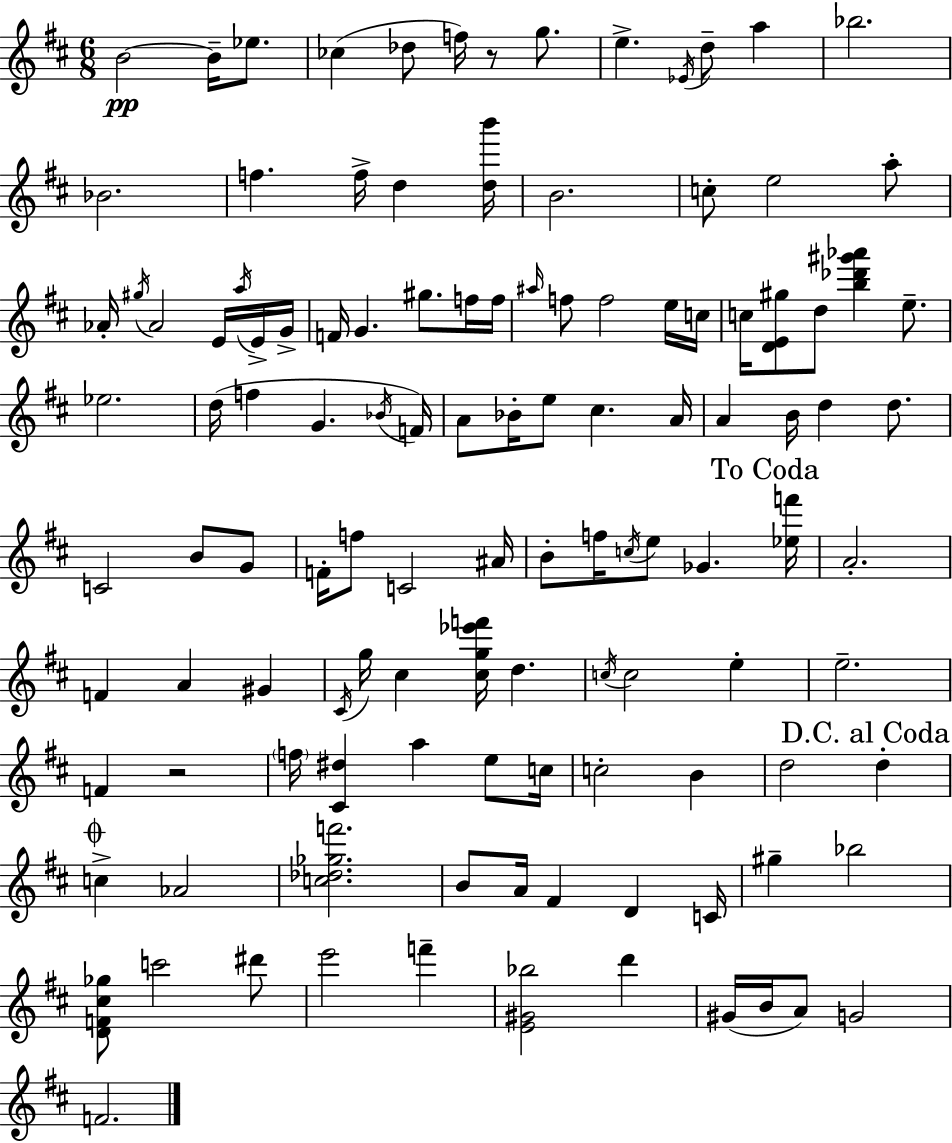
B4/h B4/s Eb5/e. Cb5/q Db5/e F5/s R/e G5/e. E5/q. {Eb4/s} D5/e A5/q Bb5/h. Bb4/h. F5/q. F5/s D5/q [D5,B6]/s B4/h. C5/e E5/h A5/e Ab4/s {G#5/s} Ab4/h E4/s {A5/s} E4/s G4/s F4/s G4/q. G#5/e. F5/s F5/s {A#5/s} F5/e F5/h E5/s C5/s C5/s [D4,E4,G#5]/e D5/e [B5,Db6,G#6,Ab6]/q E5/e. Eb5/h. D5/s F5/q G4/q. {Bb4/s} F4/s A4/e Bb4/s E5/e C#5/q. A4/s A4/q B4/s D5/q D5/e. C4/h B4/e G4/e F4/s F5/e C4/h A#4/s B4/e F5/s {C5/s} E5/e Gb4/q. [Eb5,F6]/s A4/h. F4/q A4/q G#4/q {C#4/s} G5/s C#5/q [C#5,G5,Eb6,F6]/s D5/q. {C5/s} C5/h E5/q E5/h. F4/q R/h F5/s [C#4,D#5]/q A5/q E5/e C5/s C5/h B4/q D5/h D5/q C5/q Ab4/h [C5,Db5,Gb5,F6]/h. B4/e A4/s F#4/q D4/q C4/s G#5/q Bb5/h [D4,F4,C#5,Gb5]/e C6/h D#6/e E6/h F6/q [E4,G#4,Bb5]/h D6/q G#4/s B4/s A4/e G4/h F4/h.